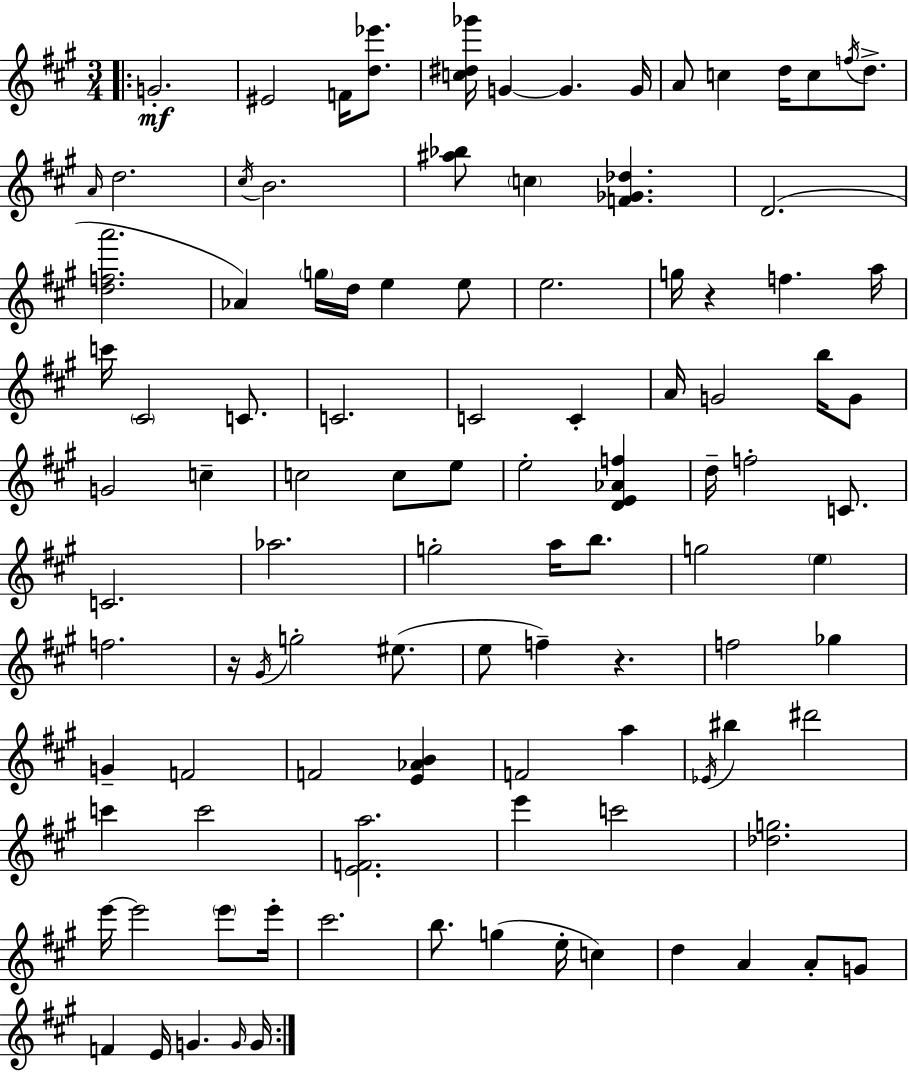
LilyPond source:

{
  \clef treble
  \numericTimeSignature
  \time 3/4
  \key a \major
  \repeat volta 2 { \bar ".|:" g'2.-.\mf | eis'2 f'16 <d'' ees'''>8. | <c'' dis'' ges'''>16 g'4~ g'4. g'16 | a'8 c''4 d''16 c''8 \acciaccatura { f''16 } d''8.-> | \break \grace { a'16 } d''2. | \acciaccatura { cis''16 } b'2. | <ais'' bes''>8 \parenthesize c''4 <f' ges' des''>4. | d'2.( | \break <d'' f'' a'''>2. | aes'4) \parenthesize g''16 d''16 e''4 e''8 | e''2. | g''16 r4 f''4. a''16 | \break c'''16 \parenthesize cis'2 c'8. | c'2. | c'2 c'4-. | a'16 g'2 b''16 g'8 | \break g'2 c''4-- | c''2 c''8 e''8 | e''2-. <d' e' aes' f''>4 | d''16-- f''2-. c'8. | \break c'2. | aes''2. | g''2-. a''16 b''8. | g''2 \parenthesize e''4 | \break f''2. | r16 \acciaccatura { gis'16 } g''2-. eis''8.( | e''8 f''4--) r4. | f''2 ges''4 | \break g'4-- f'2 | f'2 <e' aes' b'>4 | f'2 a''4 | \acciaccatura { ees'16 } bis''4 dis'''2 | \break c'''4 c'''2 | <e' f' a''>2. | e'''4 c'''2 | <des'' g''>2. | \break e'''16~ e'''2 \parenthesize e'''8 e'''16-. | cis'''2. | b''8. g''4( e''16-. c''4) | d''4 a'4 a'8-. g'8 | \break f'4 e'16 g'4. \grace { g'16 } g'16 | }
}